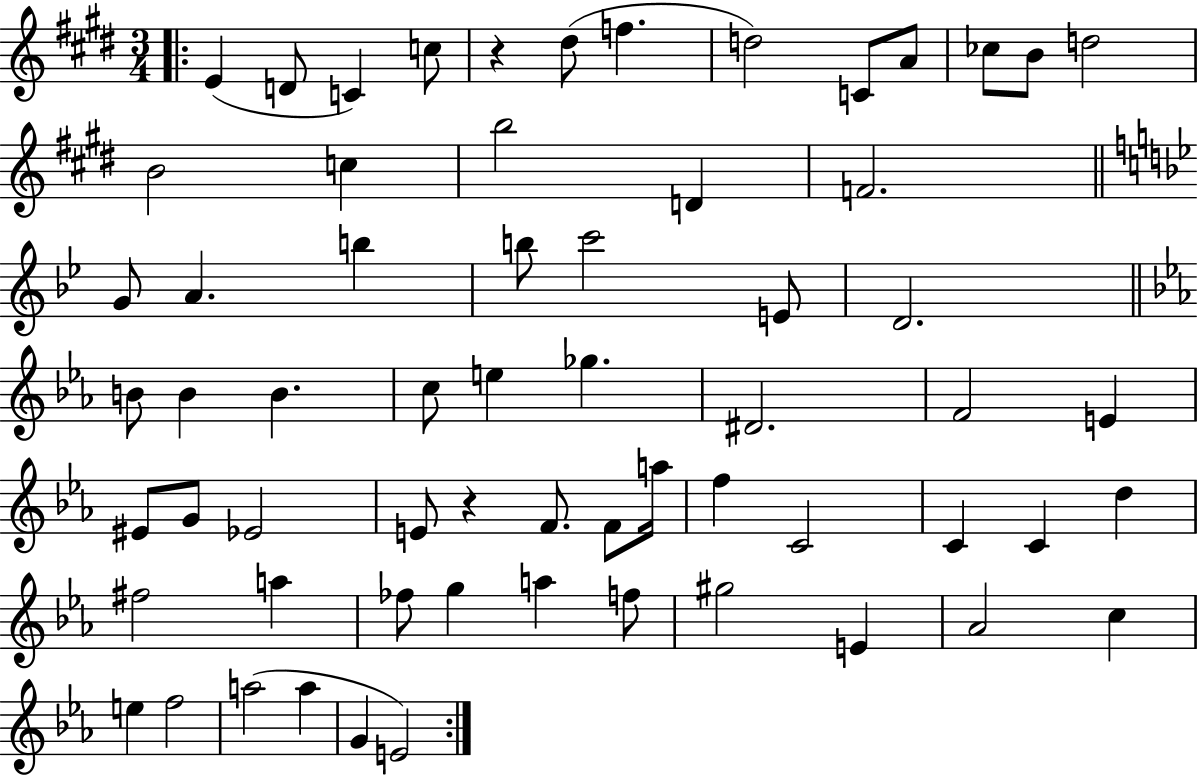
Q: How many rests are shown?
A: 2